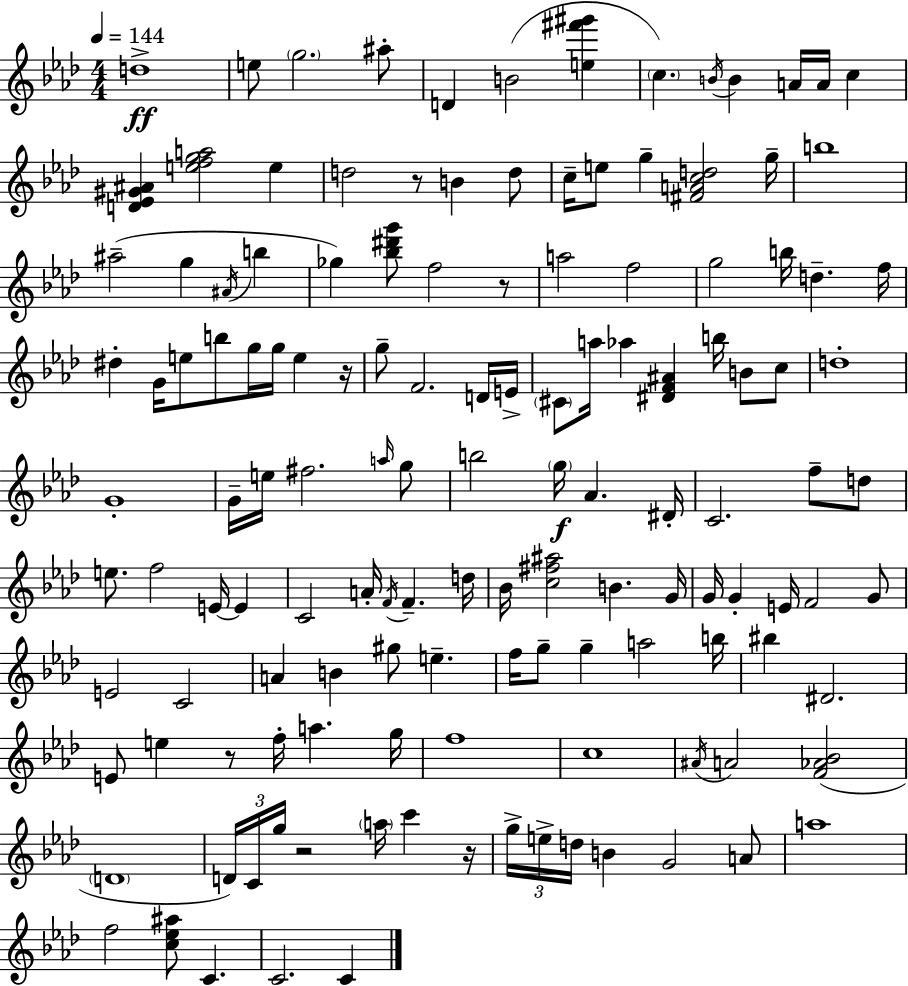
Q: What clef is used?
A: treble